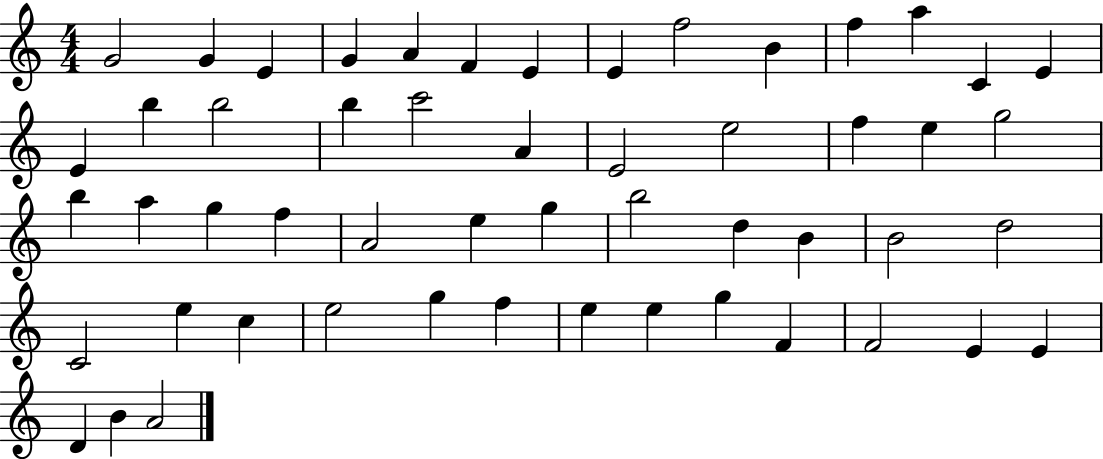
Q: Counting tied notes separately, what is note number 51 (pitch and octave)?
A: D4